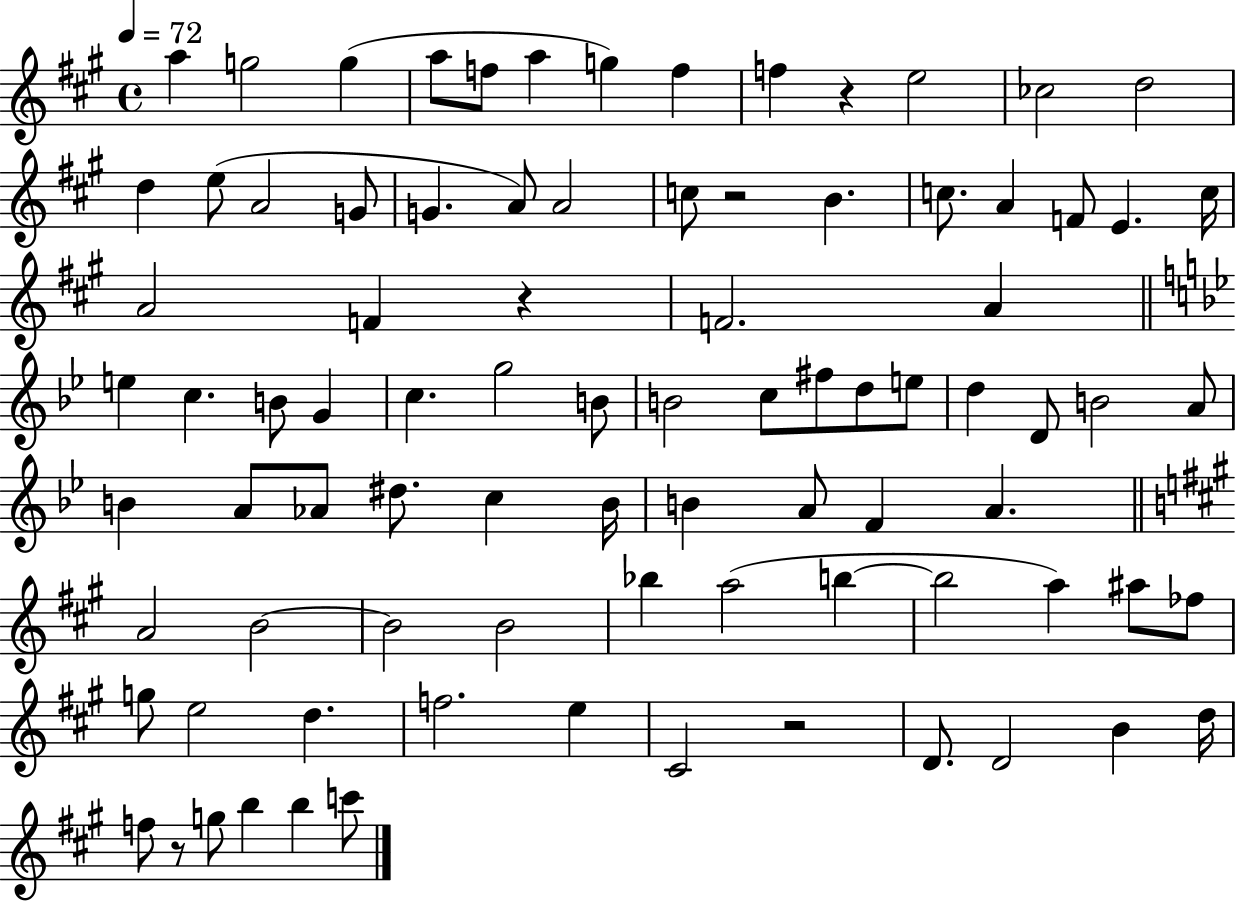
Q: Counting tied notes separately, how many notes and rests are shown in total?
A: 87